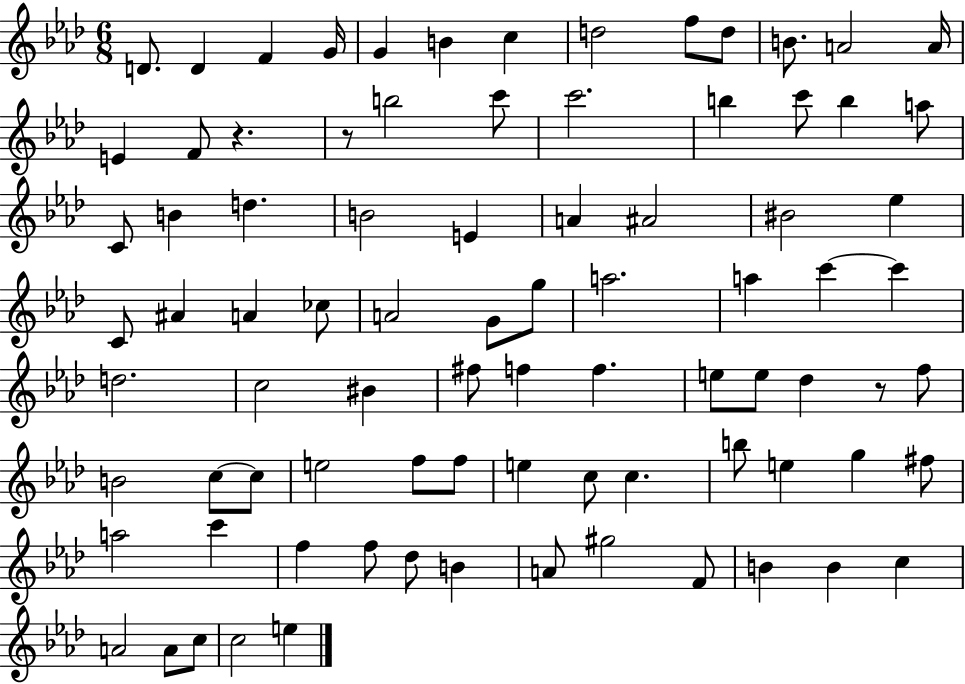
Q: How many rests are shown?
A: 3